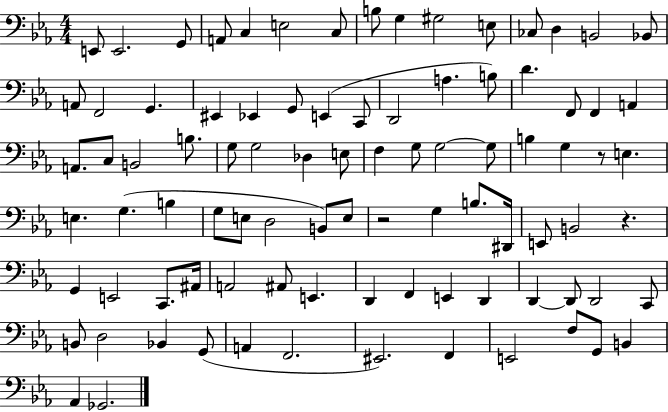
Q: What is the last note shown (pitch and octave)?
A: Gb2